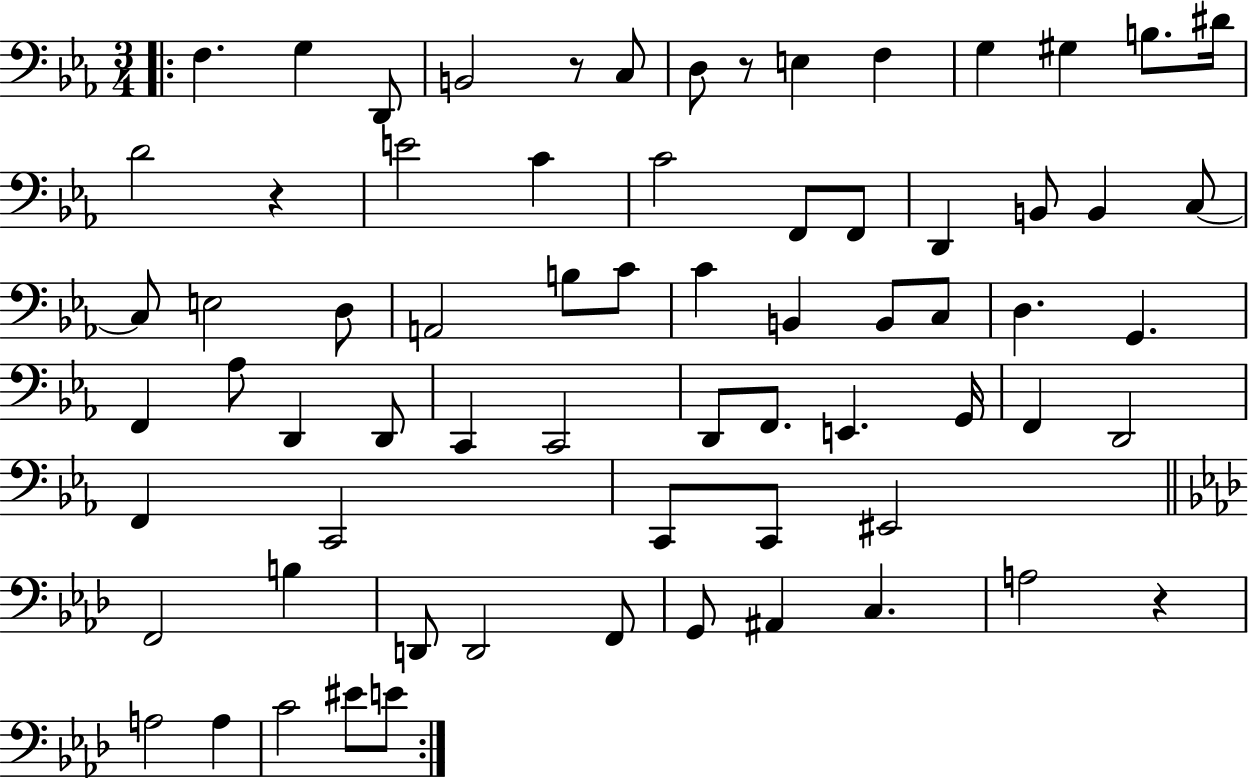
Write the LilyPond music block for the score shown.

{
  \clef bass
  \numericTimeSignature
  \time 3/4
  \key ees \major
  \repeat volta 2 { \bar ".|:" f4. g4 d,8 | b,2 r8 c8 | d8 r8 e4 f4 | g4 gis4 b8. dis'16 | \break d'2 r4 | e'2 c'4 | c'2 f,8 f,8 | d,4 b,8 b,4 c8~ | \break c8 e2 d8 | a,2 b8 c'8 | c'4 b,4 b,8 c8 | d4. g,4. | \break f,4 aes8 d,4 d,8 | c,4 c,2 | d,8 f,8. e,4. g,16 | f,4 d,2 | \break f,4 c,2 | c,8 c,8 eis,2 | \bar "||" \break \key f \minor f,2 b4 | d,8 d,2 f,8 | g,8 ais,4 c4. | a2 r4 | \break a2 a4 | c'2 eis'8 e'8 | }
}